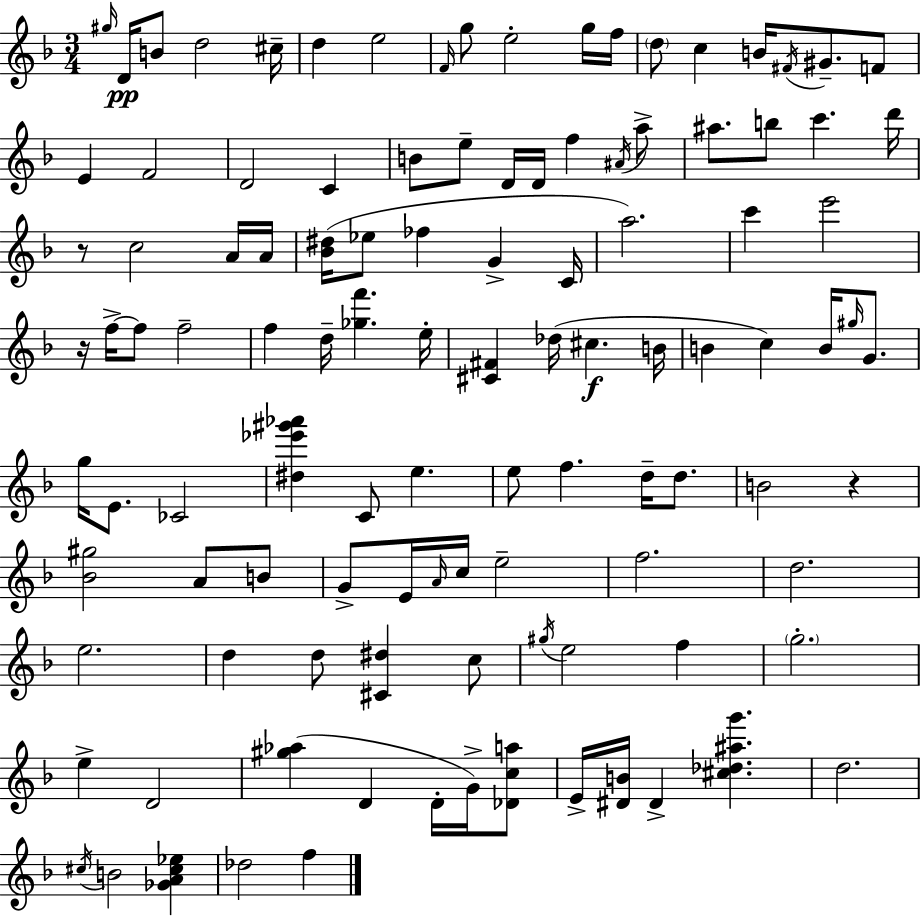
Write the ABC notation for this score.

X:1
T:
M:3/4
L:1/8
K:Dm
{^g/2} !pp!D/2 =B d4 !tenuto!^c/2 | d2 e4 | {F/2} g .e4 g/2 f/2 | d c2 =B/2 {/^F/2} !tenuto!^G3/2 =F |
E2 F4 | D4 C2 | =B !tenuto!e D/2 D/2 f2 {/^A/2} !accent!=a | ^a3/2 =b c'3 d'/2 |
z c4 A/2 A/2 | ([B^d]/2 _e _f2 !accent!G2 C/2 | a6) | c'2 e'4 |
z/2 !accent!f/2- f !tenuto!f4 | f2 !tenuto!d/2 [_gf']3 .e/2 | [^C^F]2 (_d/2 !f!^c3 =B/2 | =B2 c2) =B/2 {^g/2} =G3/2 |
g/2 E3/2 _C4 | [^d_e'^g'_a']2 C =e3 | e f3 !tenuto!d/2 d3/2 | =B4 z2 |
[B^g]4 A =B | !accent!G E/2 {A/2} c/2 !tenuto!e4 | f6 | d6 |
e6 | d2 d [^C^d]2 =c | {/^g/2} e4 f2 | .g6 |
!accent!e2 D4 | ([^g_a]2 D2 .D/2 !accent!=G/2) [_Dc=a] | !accent!E/2 [^D=B]/2 !accent!^D2 [^c_d^ag']3 | d6 |
{/^c/2} =B4 [_GA^c_e]2 | _d4 f2 |]